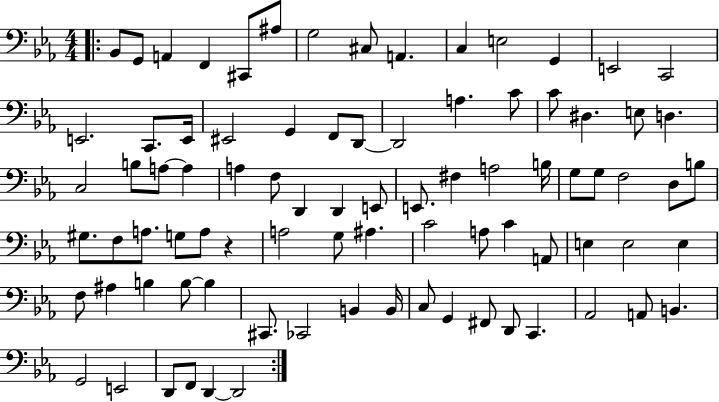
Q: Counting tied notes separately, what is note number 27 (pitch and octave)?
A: E3